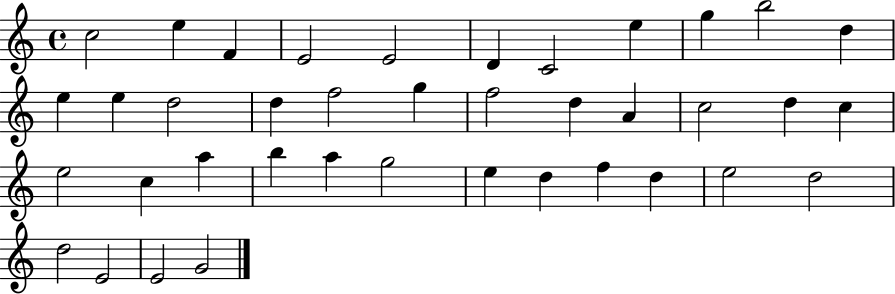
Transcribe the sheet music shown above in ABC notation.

X:1
T:
M:C
L:1/8
K:C
c4 e2 F2 | E4 E4 | D2 C4 e2 | g2 b4 d2 |
e2 e2 d4 | d2 f4 g2 | f4 d2 A2 | c4 d2 c2 |
e4 c2 a2 | b2 a2 g4 | e2 d2 f2 d2 | e4 d4 |
d4 E4 | E4 G4 |]